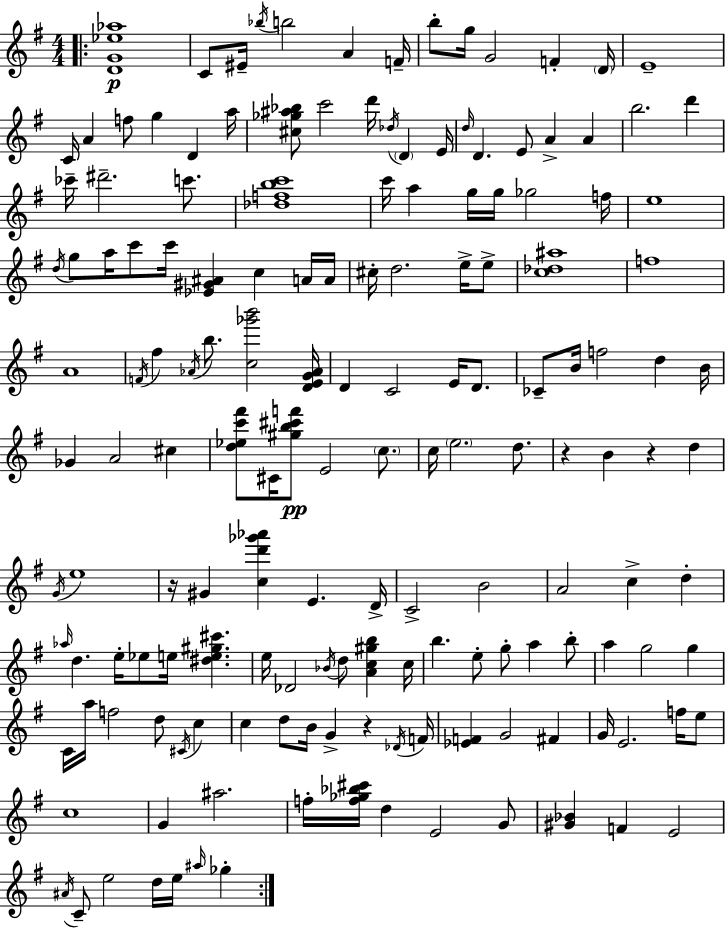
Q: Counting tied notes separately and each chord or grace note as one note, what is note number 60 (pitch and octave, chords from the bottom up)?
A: F4